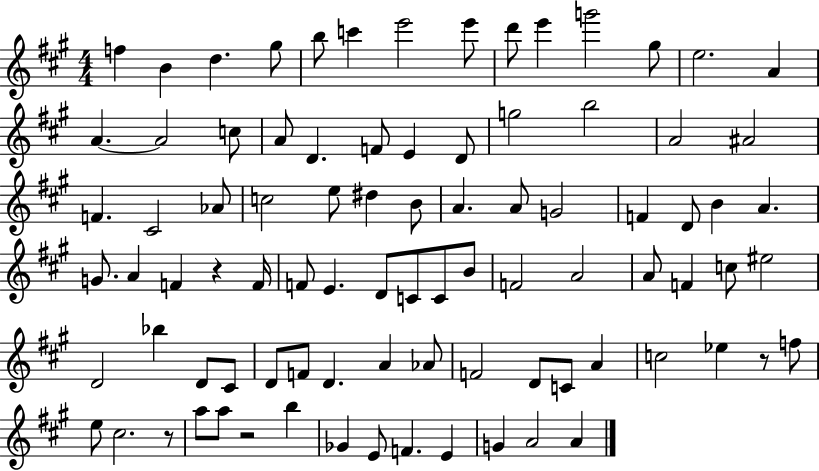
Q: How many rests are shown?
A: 4